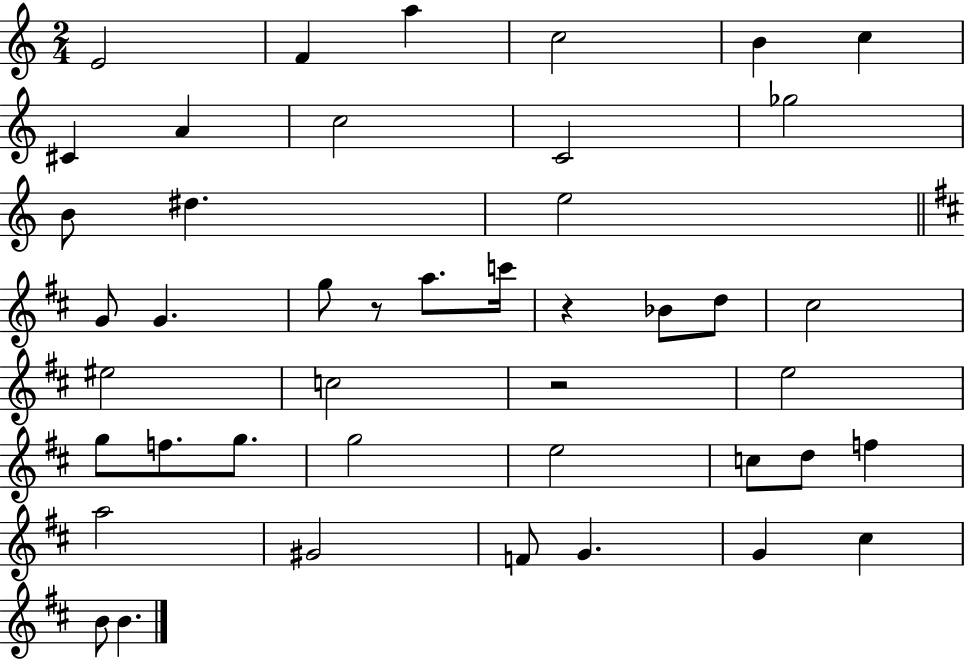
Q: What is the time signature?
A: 2/4